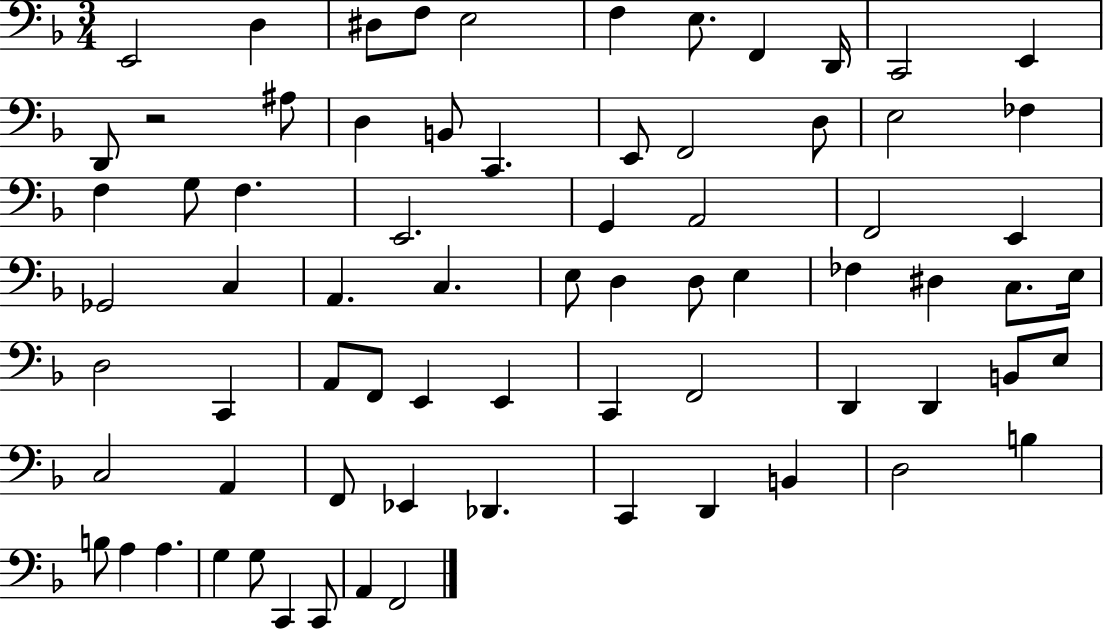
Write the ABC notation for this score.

X:1
T:
M:3/4
L:1/8
K:F clef=bass
E,,4 D,2 | ^D, F, E,4 | F,2 E,3/2 F,,2 D,,/2 | C,,4 E,,2 |
D,, z4 ^A, | D,2 =B,, C,,3 | E,, F,,4 D, | E,4 _F,2 |
F,2 G, F,3 | E,,6 | G,,2 A,,4 | F,,4 E,,2 |
_G,,4 C,2 | A,,3 C,3 | E, D,2 D, E,2 | _F,2 ^D,2 C,3/2 E,/2 |
D,4 C,,2 | A,, F,, E,,2 E,,2 | C,,2 F,,4 | D,,2 D,,2 =B,, E, |
C,4 A,,2 | F,, _E,,2 _D,,3 | C,,2 D,,2 =B,,2 | D,4 =B,2 |
=B, A,2 A,3 | G,2 G, C,,2 C,, | A,,2 F,,4 |]